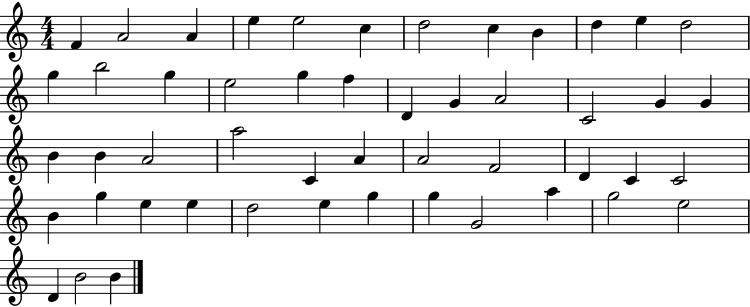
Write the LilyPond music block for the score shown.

{
  \clef treble
  \numericTimeSignature
  \time 4/4
  \key c \major
  f'4 a'2 a'4 | e''4 e''2 c''4 | d''2 c''4 b'4 | d''4 e''4 d''2 | \break g''4 b''2 g''4 | e''2 g''4 f''4 | d'4 g'4 a'2 | c'2 g'4 g'4 | \break b'4 b'4 a'2 | a''2 c'4 a'4 | a'2 f'2 | d'4 c'4 c'2 | \break b'4 g''4 e''4 e''4 | d''2 e''4 g''4 | g''4 g'2 a''4 | g''2 e''2 | \break d'4 b'2 b'4 | \bar "|."
}